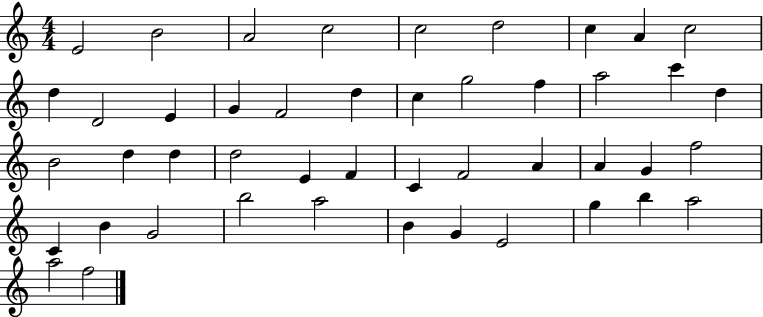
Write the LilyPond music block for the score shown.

{
  \clef treble
  \numericTimeSignature
  \time 4/4
  \key c \major
  e'2 b'2 | a'2 c''2 | c''2 d''2 | c''4 a'4 c''2 | \break d''4 d'2 e'4 | g'4 f'2 d''4 | c''4 g''2 f''4 | a''2 c'''4 d''4 | \break b'2 d''4 d''4 | d''2 e'4 f'4 | c'4 f'2 a'4 | a'4 g'4 f''2 | \break c'4 b'4 g'2 | b''2 a''2 | b'4 g'4 e'2 | g''4 b''4 a''2 | \break a''2 f''2 | \bar "|."
}